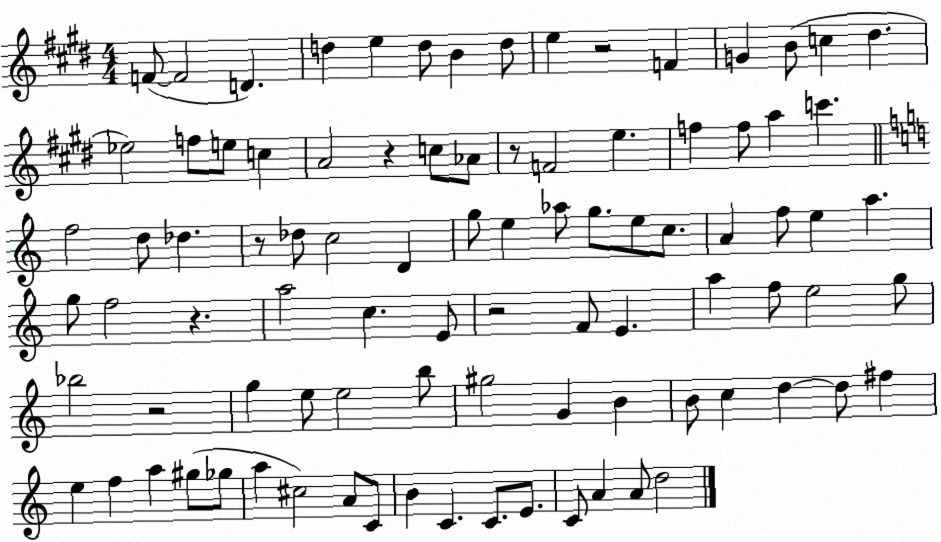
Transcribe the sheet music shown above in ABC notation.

X:1
T:
M:4/4
L:1/8
K:E
(=F- =F4 =D3) | =d2 e2 =d B2 =d | e2 z4 =F2 | =G2 (B =c2 d3 |
_e4) =f =e =c2 | A4 z2 =c _A | z =F4 e3 | =f2 =f a2 =c'3 ||
K:C
f4 d _d3 | z _d c4 =D2 | g e2 _a g3/2 e c3/2 | A2 f e2 a3 |
g f4 z3 | a4 c3 E | z4 F E3 | a2 f e4 g |
_b4 z4 | g2 e e4 b | ^g4 =G2 B2 | B c2 d2- d ^f2 |
e2 f2 a2 (^g _g | a2 ^c4) A =C | B2 C3 C3/2 E3/2 | C A2 A d4 |]